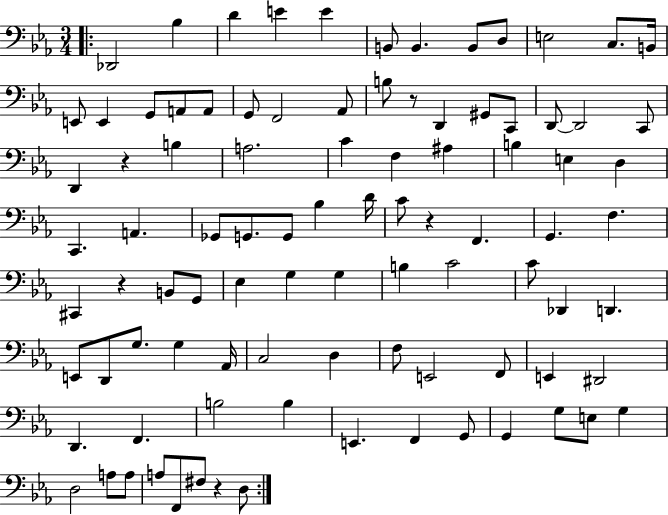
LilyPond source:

{
  \clef bass
  \numericTimeSignature
  \time 3/4
  \key ees \major
  \repeat volta 2 { \bar ".|:" des,2 bes4 | d'4 e'4 e'4 | b,8 b,4. b,8 d8 | e2 c8. b,16 | \break e,8 e,4 g,8 a,8 a,8 | g,8 f,2 aes,8 | b8 r8 d,4 gis,8 c,8 | d,8~ d,2 c,8 | \break d,4 r4 b4 | a2. | c'4 f4 ais4 | b4 e4 d4 | \break c,4. a,4. | ges,8 g,8. g,8 bes4 d'16 | c'8 r4 f,4. | g,4. f4. | \break cis,4 r4 b,8 g,8 | ees4 g4 g4 | b4 c'2 | c'8 des,4 d,4. | \break e,8 d,8 g8. g4 aes,16 | c2 d4 | f8 e,2 f,8 | e,4 dis,2 | \break d,4. f,4. | b2 b4 | e,4. f,4 g,8 | g,4 g8 e8 g4 | \break d2 a8 a8 | a8 f,8 fis8 r4 d8 | }
}